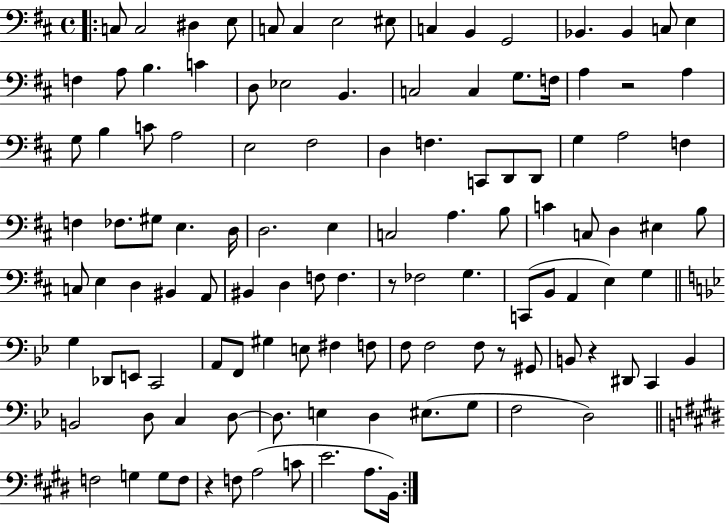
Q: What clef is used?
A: bass